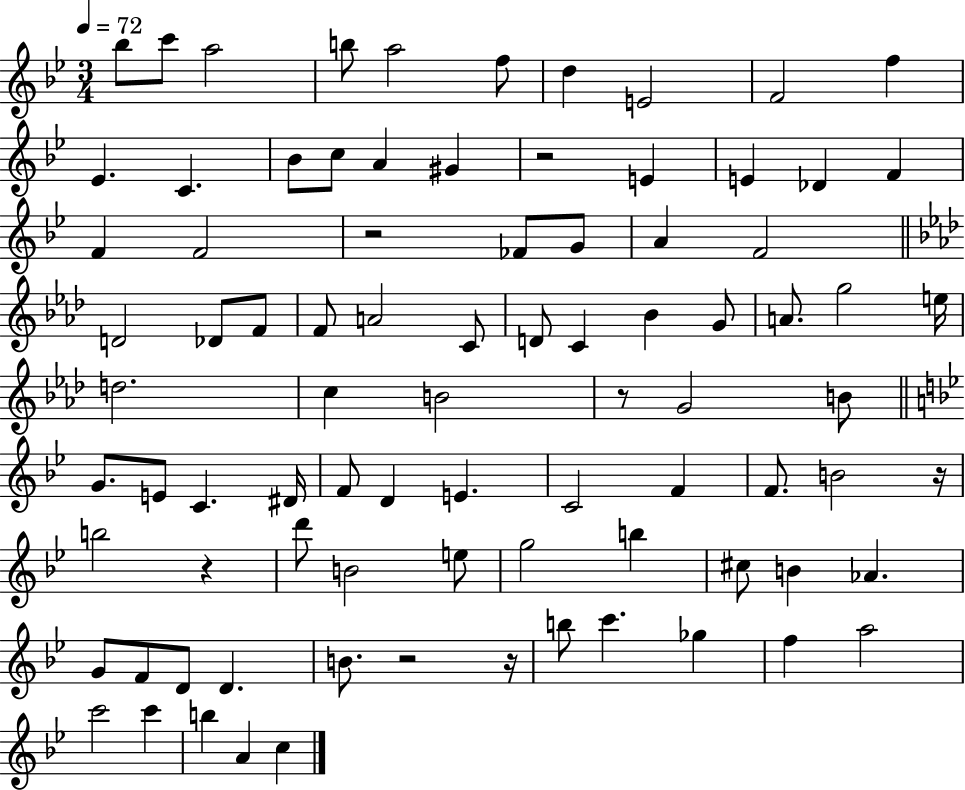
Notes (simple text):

Bb5/e C6/e A5/h B5/e A5/h F5/e D5/q E4/h F4/h F5/q Eb4/q. C4/q. Bb4/e C5/e A4/q G#4/q R/h E4/q E4/q Db4/q F4/q F4/q F4/h R/h Fb4/e G4/e A4/q F4/h D4/h Db4/e F4/e F4/e A4/h C4/e D4/e C4/q Bb4/q G4/e A4/e. G5/h E5/s D5/h. C5/q B4/h R/e G4/h B4/e G4/e. E4/e C4/q. D#4/s F4/e D4/q E4/q. C4/h F4/q F4/e. B4/h R/s B5/h R/q D6/e B4/h E5/e G5/h B5/q C#5/e B4/q Ab4/q. G4/e F4/e D4/e D4/q. B4/e. R/h R/s B5/e C6/q. Gb5/q F5/q A5/h C6/h C6/q B5/q A4/q C5/q